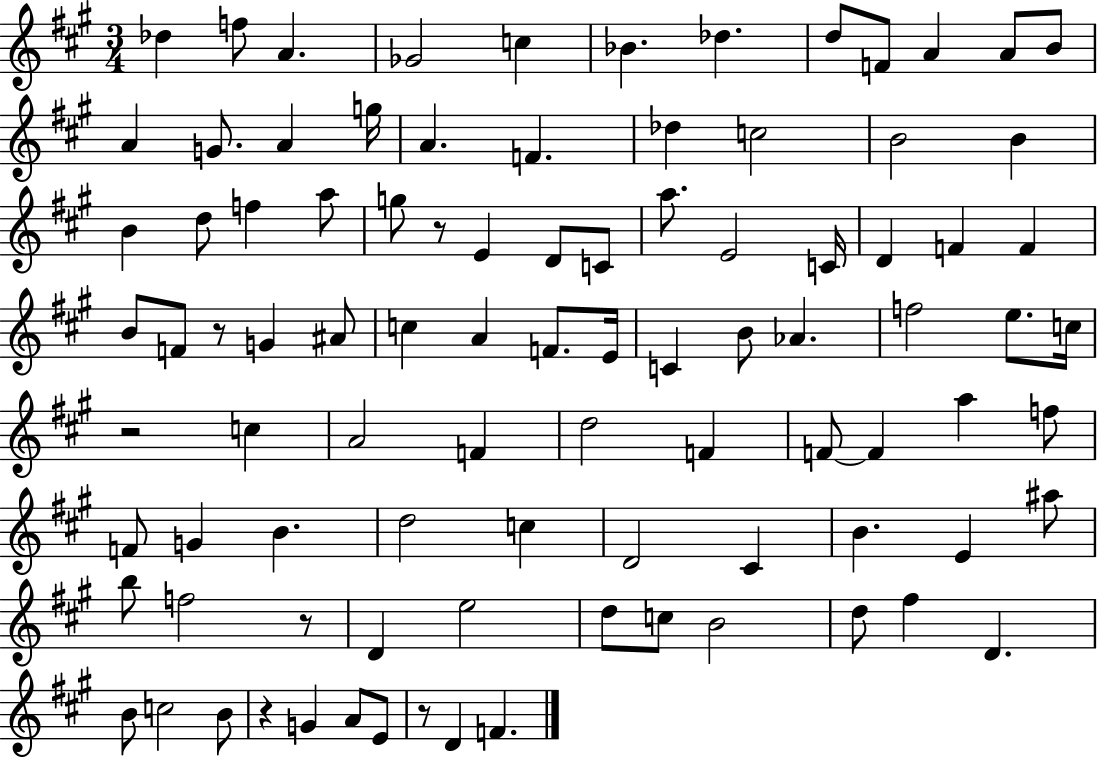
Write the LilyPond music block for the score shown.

{
  \clef treble
  \numericTimeSignature
  \time 3/4
  \key a \major
  des''4 f''8 a'4. | ges'2 c''4 | bes'4. des''4. | d''8 f'8 a'4 a'8 b'8 | \break a'4 g'8. a'4 g''16 | a'4. f'4. | des''4 c''2 | b'2 b'4 | \break b'4 d''8 f''4 a''8 | g''8 r8 e'4 d'8 c'8 | a''8. e'2 c'16 | d'4 f'4 f'4 | \break b'8 f'8 r8 g'4 ais'8 | c''4 a'4 f'8. e'16 | c'4 b'8 aes'4. | f''2 e''8. c''16 | \break r2 c''4 | a'2 f'4 | d''2 f'4 | f'8~ f'4 a''4 f''8 | \break f'8 g'4 b'4. | d''2 c''4 | d'2 cis'4 | b'4. e'4 ais''8 | \break b''8 f''2 r8 | d'4 e''2 | d''8 c''8 b'2 | d''8 fis''4 d'4. | \break b'8 c''2 b'8 | r4 g'4 a'8 e'8 | r8 d'4 f'4. | \bar "|."
}